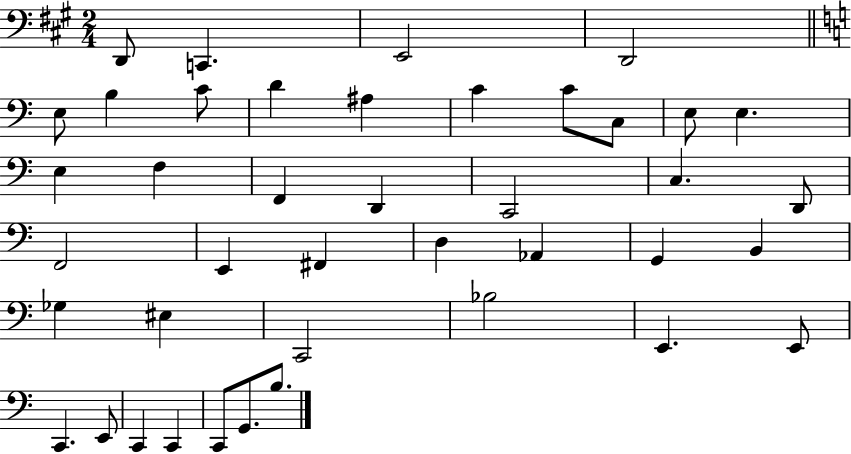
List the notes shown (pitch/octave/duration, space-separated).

D2/e C2/q. E2/h D2/h E3/e B3/q C4/e D4/q A#3/q C4/q C4/e C3/e E3/e E3/q. E3/q F3/q F2/q D2/q C2/h C3/q. D2/e F2/h E2/q F#2/q D3/q Ab2/q G2/q B2/q Gb3/q E#3/q C2/h Bb3/h E2/q. E2/e C2/q. E2/e C2/q C2/q C2/e G2/e. B3/e.